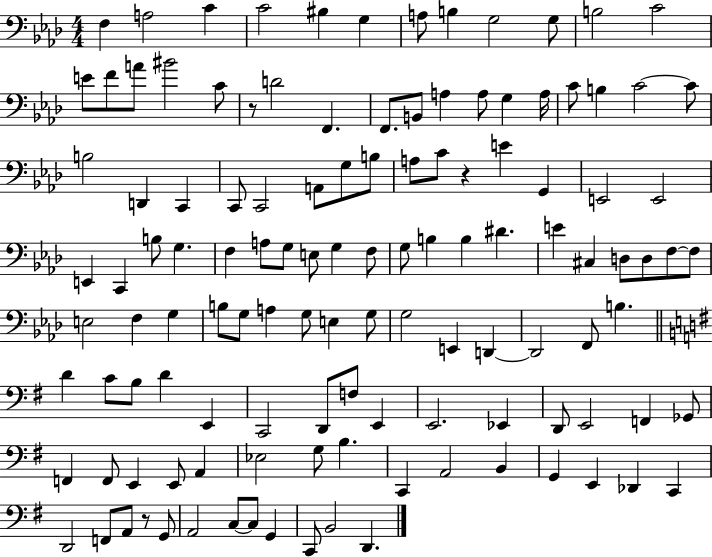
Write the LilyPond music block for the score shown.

{
  \clef bass
  \numericTimeSignature
  \time 4/4
  \key aes \major
  f4 a2 c'4 | c'2 bis4 g4 | a8 b4 g2 g8 | b2 c'2 | \break e'8 f'8 a'8 bis'2 c'8 | r8 d'2 f,4. | f,8. b,8 a4 a8 g4 a16 | c'8 b4 c'2~ c'8 | \break b2 d,4 c,4 | c,8 c,2 a,8 g8 b8 | a8 c'8 r4 e'4 g,4 | e,2 e,2 | \break e,4 c,4 b8 g4. | f4 a8 g8 e8 g4 f8 | g8 b4 b4 dis'4. | e'4 cis4 d8 d8 f8~ f8 | \break e2 f4 g4 | b8 g8 a4 g8 e4 g8 | g2 e,4 d,4~ | d,2 f,8 b4. | \break \bar "||" \break \key g \major d'4 c'8 b8 d'4 e,4 | c,2 d,8 f8 e,4 | e,2. ees,4 | d,8 e,2 f,4 ges,8 | \break f,4 f,8 e,4 e,8 a,4 | ees2 g8 b4. | c,4 a,2 b,4 | g,4 e,4 des,4 c,4 | \break d,2 f,8 a,8 r8 g,8 | a,2 c8~ c8 g,4 | c,8 b,2 d,4. | \bar "|."
}